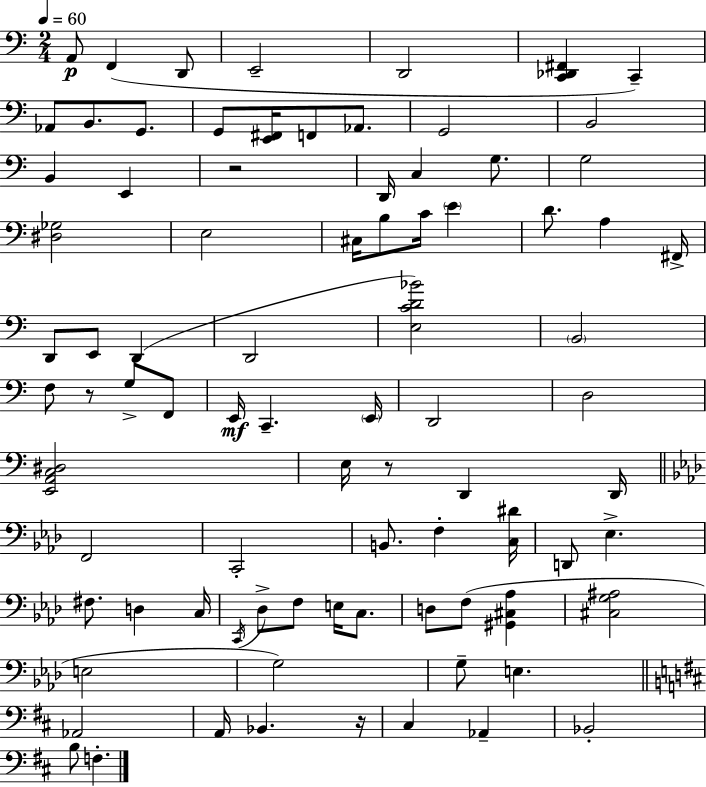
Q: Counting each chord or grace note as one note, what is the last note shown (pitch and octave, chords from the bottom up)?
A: F3